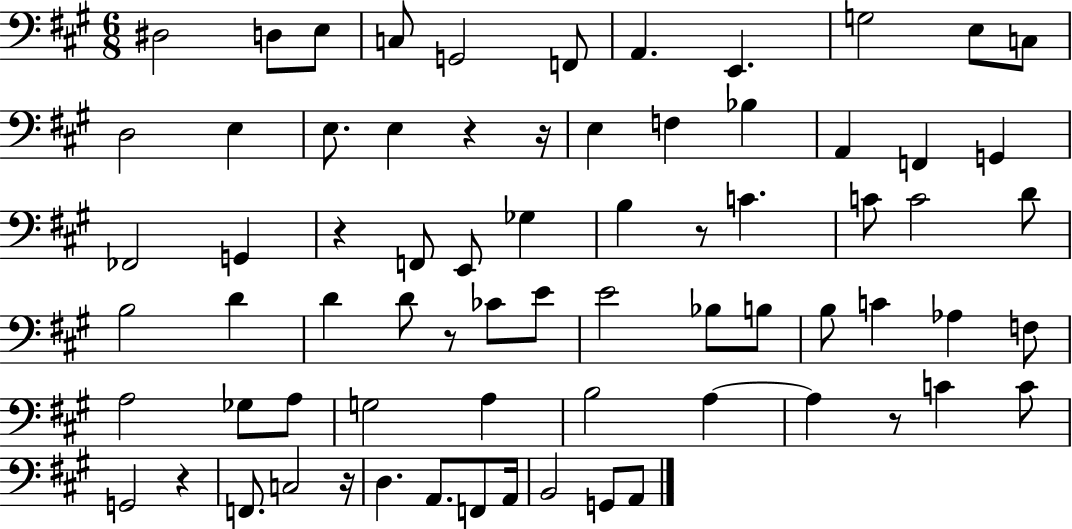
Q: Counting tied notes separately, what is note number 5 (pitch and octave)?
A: G2